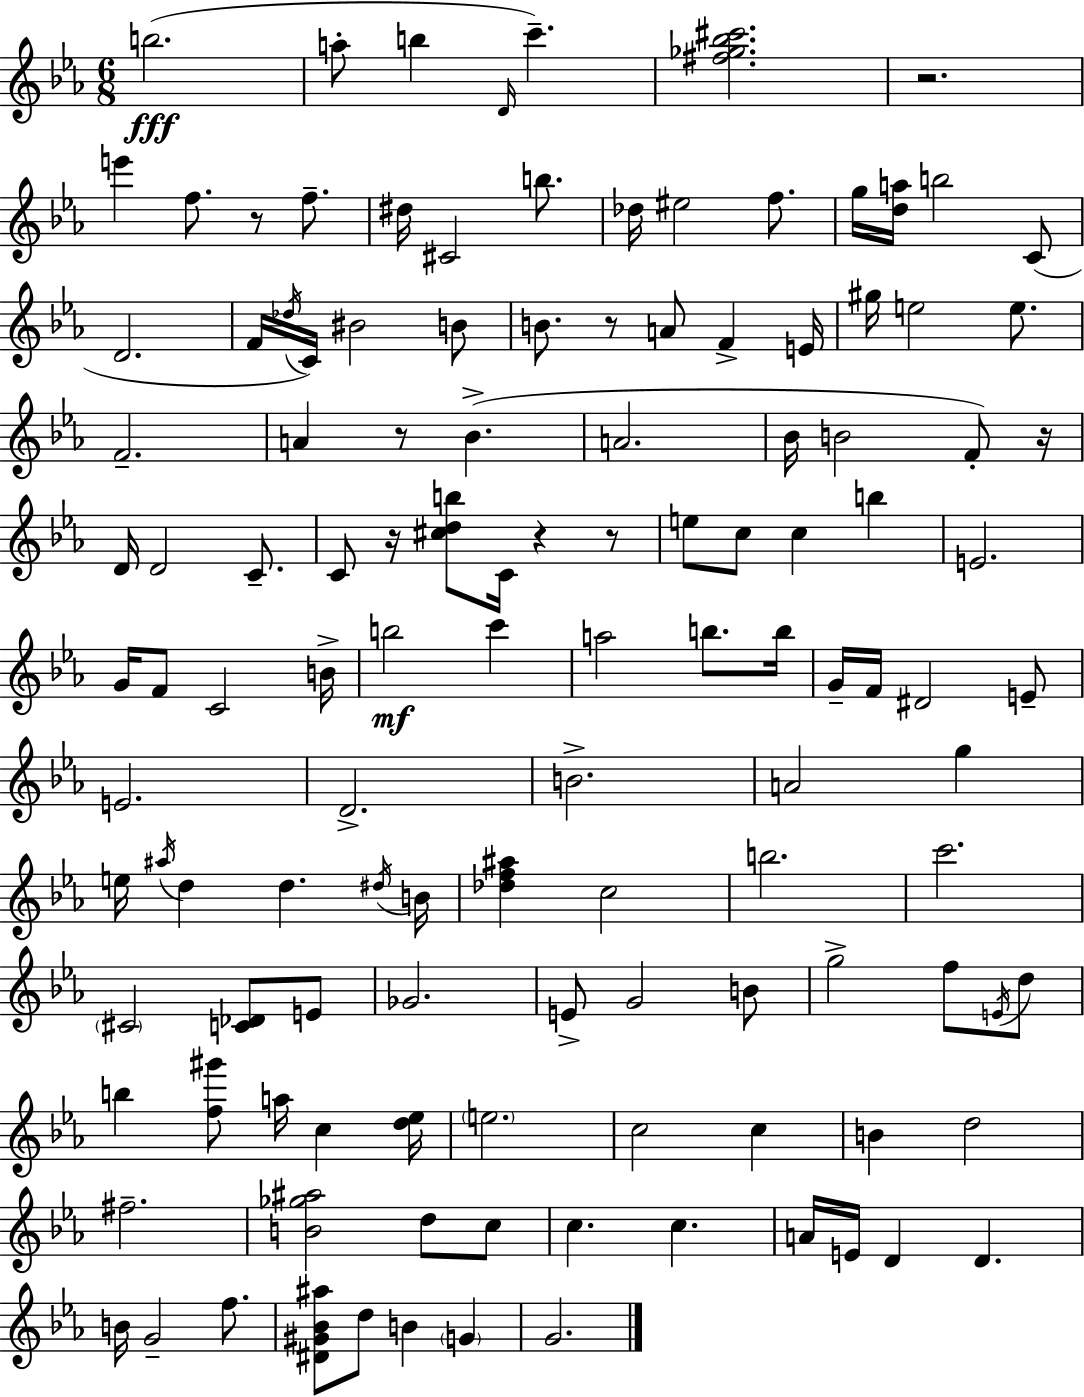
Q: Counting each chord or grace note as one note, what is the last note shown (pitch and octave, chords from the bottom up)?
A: G4